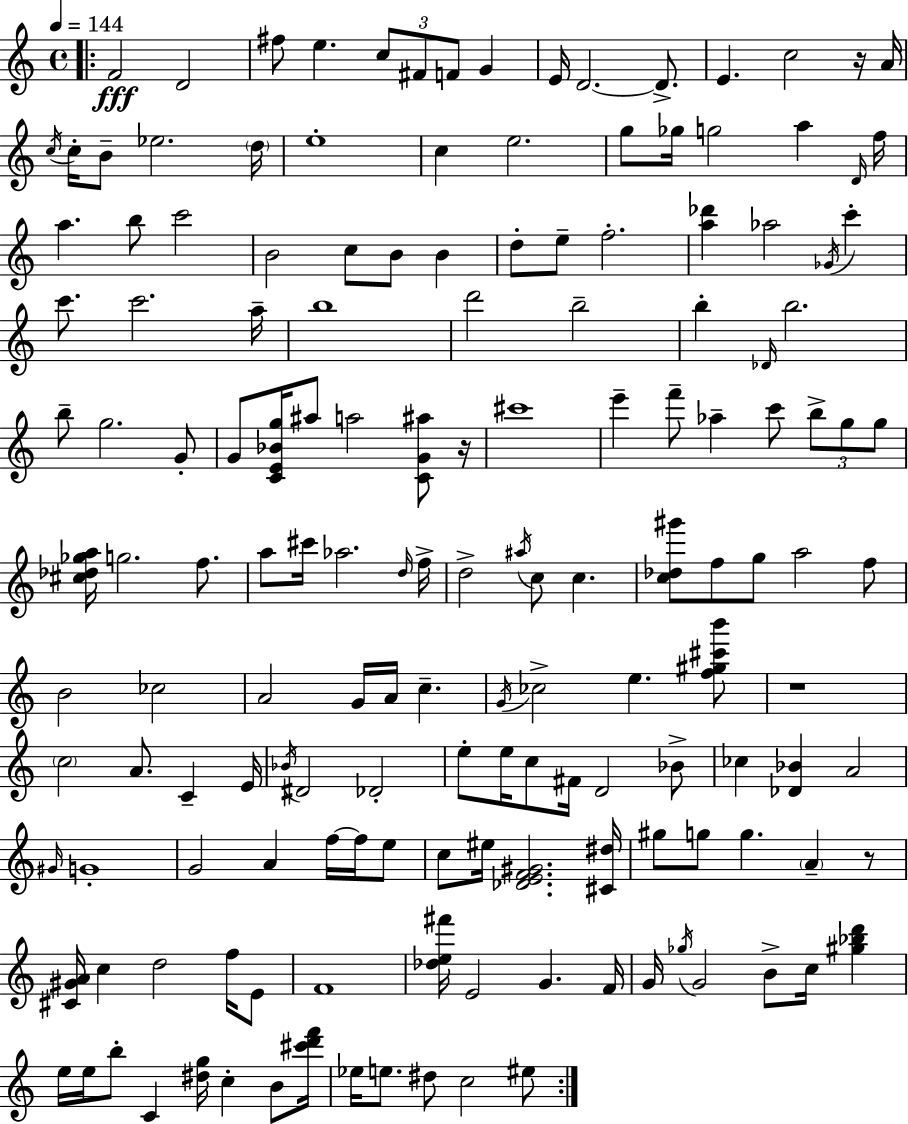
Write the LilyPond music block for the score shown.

{
  \clef treble
  \time 4/4
  \defaultTimeSignature
  \key c \major
  \tempo 4 = 144
  \repeat volta 2 { \bar ".|:" f'2\fff d'2 | fis''8 e''4. \tuplet 3/2 { c''8 fis'8 f'8 } g'4 | e'16 d'2.~ d'8.-> | e'4. c''2 r16 a'16 | \break \acciaccatura { c''16 } c''16-. b'8-- ees''2. \parenthesize d''16 | e''1-. | c''4 e''2. | g''8 ges''16 g''2 a''4 \grace { d'16 } f''16 | \break a''4. b''8 c'''2 | b'2 c''8 b'8 b'4 | d''8-. e''8-- f''2.-. | <a'' des'''>4 aes''2 \acciaccatura { ges'16 } c'''4-. | \break c'''8. c'''2. a''16-- | b''1 | d'''2 b''2-- | b''4-. \grace { des'16 } b''2. | \break b''8-- g''2. g'8-. | g'8 <c' e' bes' g''>16 ais''8 a''2 <c' g' ais''>8 r16 | cis'''1 | e'''4-- f'''8-- aes''4-- c'''8 \tuplet 3/2 { b''8-> g''8 g''8 } | \break <cis'' des'' ges'' a''>16 g''2. f''8. | a''8 cis'''16 aes''2. \grace { d''16 } f''16-> | d''2-> \acciaccatura { ais''16 } c''8 c''4. | <c'' des'' gis'''>8 f''8 g''8 a''2 f''8 | \break b'2 ces''2 | a'2 g'16 a'16 c''4.-- | \acciaccatura { g'16 } ces''2-> e''4. <f'' gis'' cis''' b'''>8 | r1 | \break \parenthesize c''2 a'8. c'4-- e'16 | \acciaccatura { bes'16 } dis'2 des'2-. | e''8-. e''16 c''8 fis'16 d'2 bes'8-> | ces''4 <des' bes'>4 a'2 | \break \grace { gis'16 } g'1-. | g'2 a'4 f''16~ f''16 e''8 | c''8 eis''16 <des' e' f' gis'>2. <cis' dis''>16 | gis''8 g''8 g''4. \parenthesize a'4-- r8 | \break <cis' gis' a'>16 c''4 d''2 f''16 e'8 | f'1 | <des'' e'' fis'''>16 e'2 g'4. f'16 | g'16 \acciaccatura { ges''16 } g'2 b'8-> c''16 <gis'' bes'' d'''>4 | \break e''16 e''16 b''8-. c'4 <dis'' g''>16 c''4-. b'8 <cis''' d''' f'''>16 | ees''16 e''8. dis''8 c''2 eis''8 | }
}